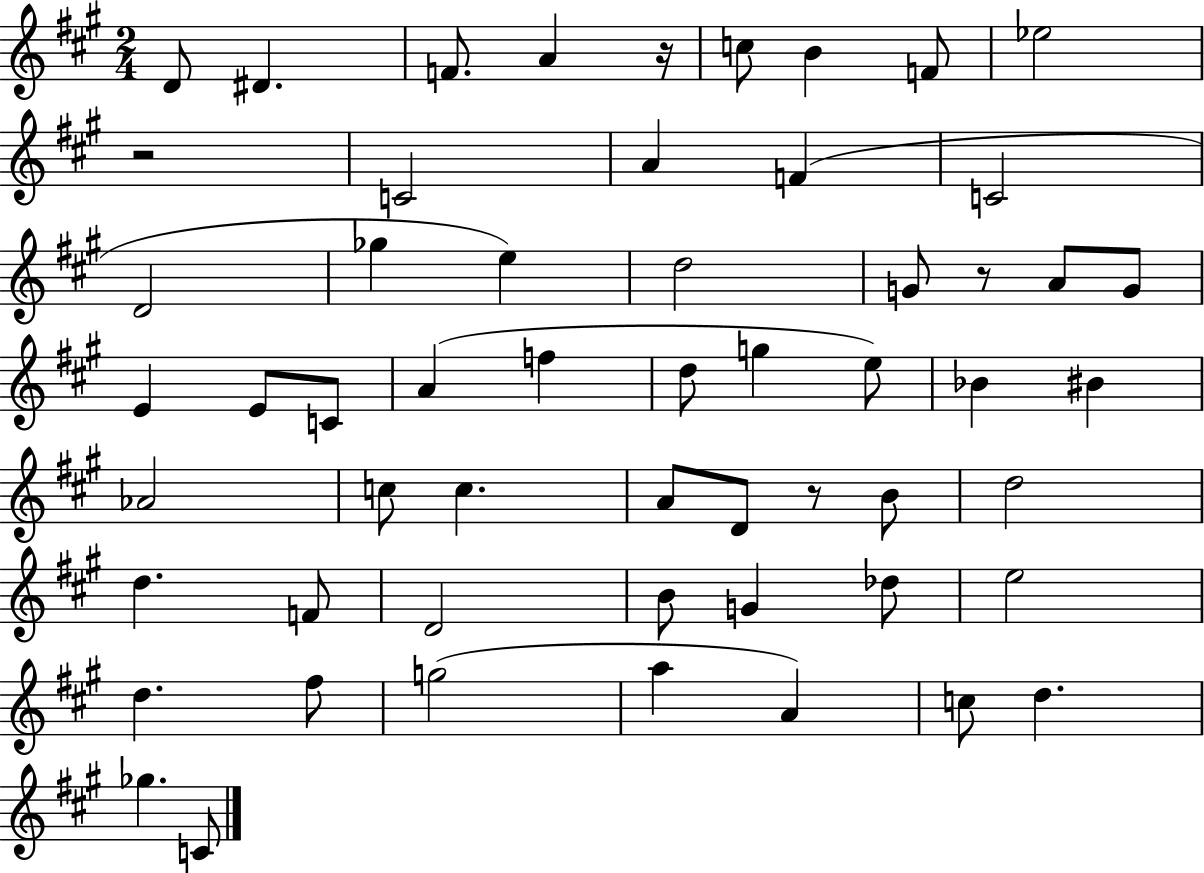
D4/e D#4/q. F4/e. A4/q R/s C5/e B4/q F4/e Eb5/h R/h C4/h A4/q F4/q C4/h D4/h Gb5/q E5/q D5/h G4/e R/e A4/e G4/e E4/q E4/e C4/e A4/q F5/q D5/e G5/q E5/e Bb4/q B#4/q Ab4/h C5/e C5/q. A4/e D4/e R/e B4/e D5/h D5/q. F4/e D4/h B4/e G4/q Db5/e E5/h D5/q. F#5/e G5/h A5/q A4/q C5/e D5/q. Gb5/q. C4/e